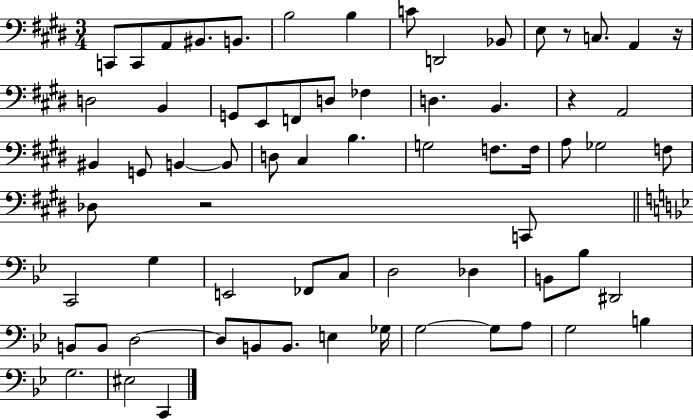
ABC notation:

X:1
T:
M:3/4
L:1/8
K:E clef=bass
=C,, =C,, A,, ^B,,3/2 =B,,3/2 | B,4 B,2 | =C =D,,4 _B,, | E, z =C,3/2 A,,2 z/2 |
=D,4 B,,2 | =G,, E,, =F,, =D, _F,2 | =D,3 B,,3 | z2 A,,4 |
^B,,2 =G,, =B,,2- =B,, | =D, C,2 B,3 | =G,4 =F,3/2 =F,/2 | A, _G,4 =F, |
_D, z4 =C,, ||
K:Gm clef=bass
C,,4 G,2 | =E,,4 _F,, C, | D,4 _D,2 | =B,, _B, ^D,,4 |
=B,, =B,, D,4- | D, =B,, =B,,3/2 =E,2 _G,/2 | G,4- G, A, | G,4 =B,2 |
G,6 | ^E,4 C,,2 |]